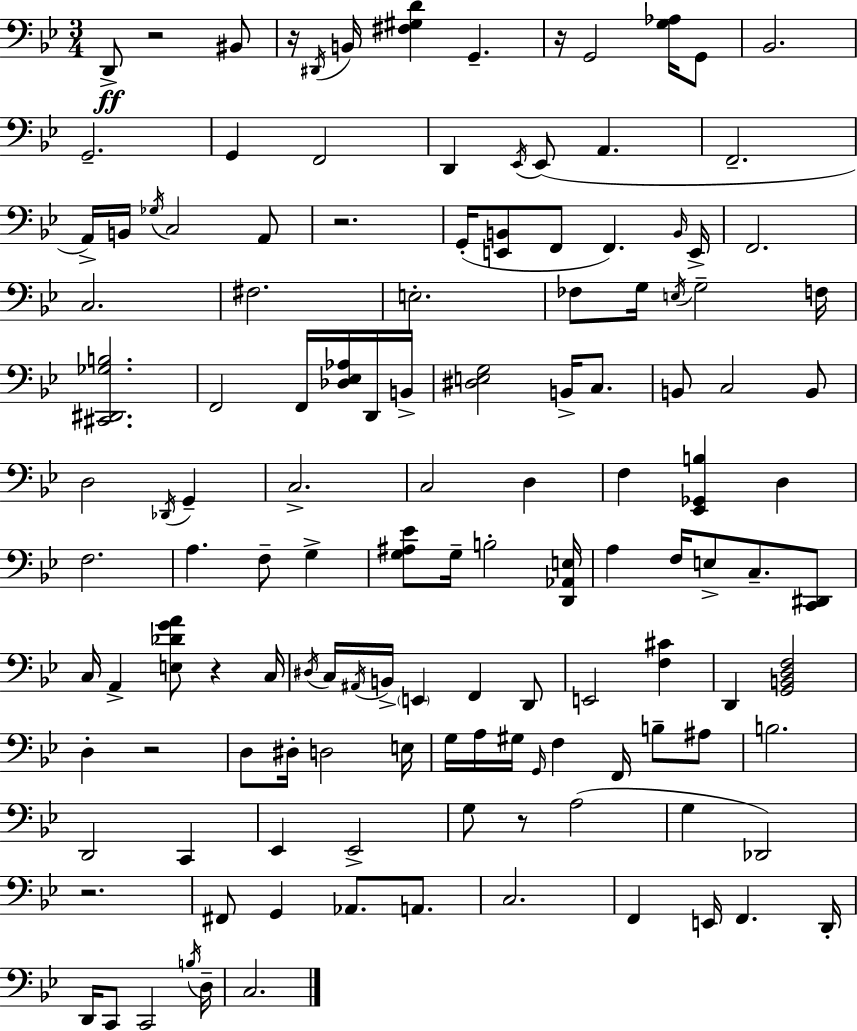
D2/e R/h B#2/e R/s {D#2/s} B2/s [F#3,G#3,D4]/q G2/q. R/s G2/h [G3,Ab3]/s G2/e Bb2/h. G2/h. G2/q F2/h D2/q {Eb2/s} Eb2/e A2/q. F2/h. A2/s B2/s {Gb3/s} C3/h A2/e R/h. G2/s [E2,B2]/e F2/e F2/q. {B2/s} E2/s F2/h. C3/h. F#3/h. E3/h. Fb3/e G3/s {E3/s} G3/h F3/s [C#2,D#2,Gb3,B3]/h. F2/h F2/s [Db3,Eb3,Ab3]/s D2/s B2/s [D#3,E3,G3]/h B2/s C3/e. B2/e C3/h B2/e D3/h {Db2/s} G2/q C3/h. C3/h D3/q F3/q [Eb2,Gb2,B3]/q D3/q F3/h. A3/q. F3/e G3/q [G3,A#3,Eb4]/e G3/s B3/h [D2,Ab2,E3]/s A3/q F3/s E3/e C3/e. [C2,D#2]/e C3/s A2/q [E3,Db4,G4,A4]/e R/q C3/s {D#3/s} C3/s {A#2/s} B2/s E2/q F2/q D2/e E2/h [F3,C#4]/q D2/q [G2,B2,D3,F3]/h D3/q R/h D3/e D#3/s D3/h E3/s G3/s A3/s G#3/s {G2/s} F3/q F2/s B3/e A#3/e B3/h. D2/h C2/q Eb2/q Eb2/h G3/e R/e A3/h G3/q Db2/h R/h. F#2/e G2/q Ab2/e. A2/e. C3/h. F2/q E2/s F2/q. D2/s D2/s C2/e C2/h {B3/s} D3/s C3/h.